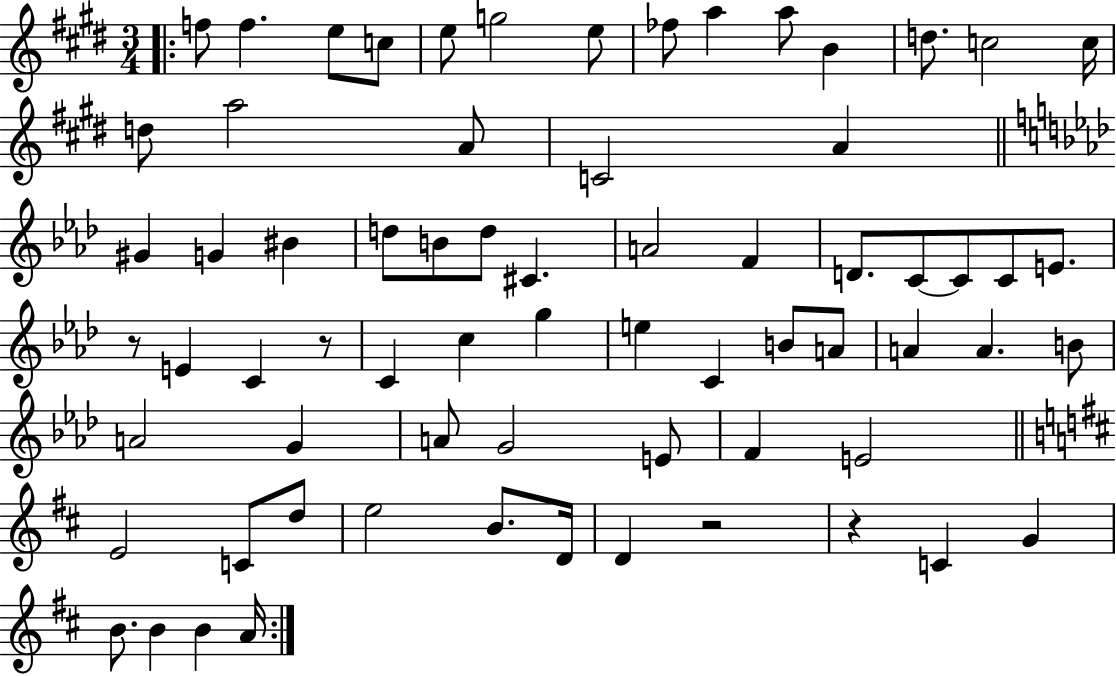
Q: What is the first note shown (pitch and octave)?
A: F5